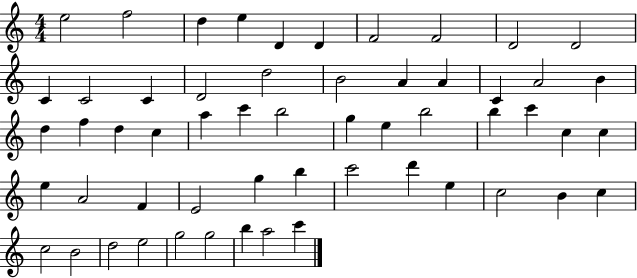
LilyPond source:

{
  \clef treble
  \numericTimeSignature
  \time 4/4
  \key c \major
  e''2 f''2 | d''4 e''4 d'4 d'4 | f'2 f'2 | d'2 d'2 | \break c'4 c'2 c'4 | d'2 d''2 | b'2 a'4 a'4 | c'4 a'2 b'4 | \break d''4 f''4 d''4 c''4 | a''4 c'''4 b''2 | g''4 e''4 b''2 | b''4 c'''4 c''4 c''4 | \break e''4 a'2 f'4 | e'2 g''4 b''4 | c'''2 d'''4 e''4 | c''2 b'4 c''4 | \break c''2 b'2 | d''2 e''2 | g''2 g''2 | b''4 a''2 c'''4 | \break \bar "|."
}